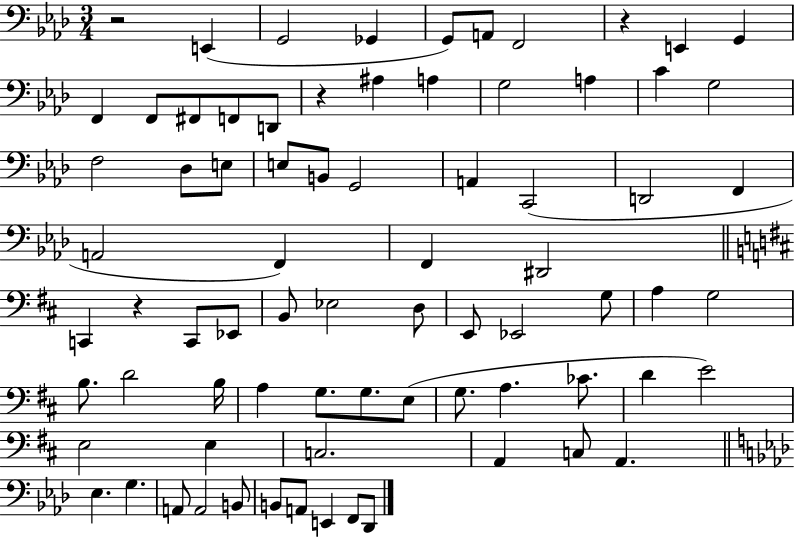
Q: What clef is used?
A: bass